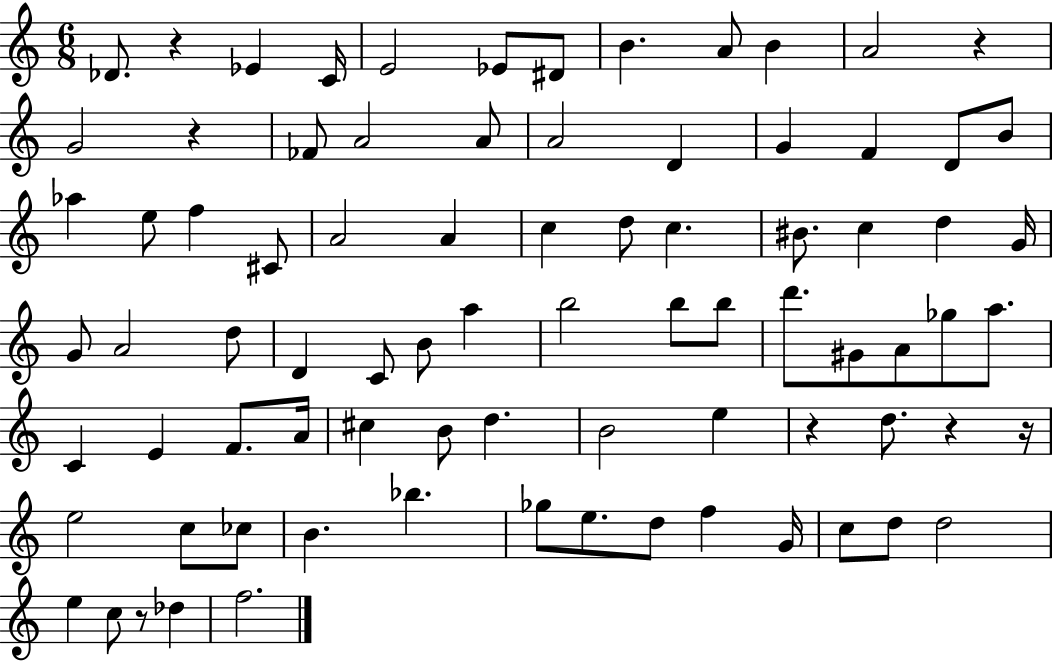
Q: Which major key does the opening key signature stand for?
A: C major